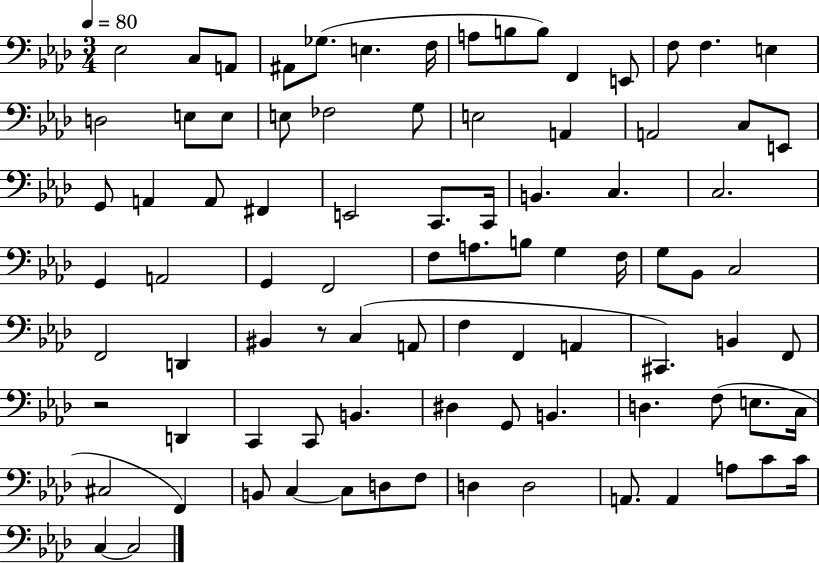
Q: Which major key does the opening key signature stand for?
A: Ab major